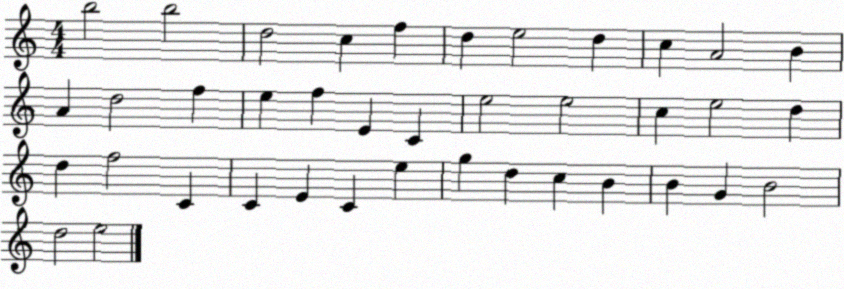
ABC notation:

X:1
T:
M:4/4
L:1/8
K:C
b4 b4 | d4 c2 f2 | d2 e4 d2 | c2 A4 B2 |
A2 d4 f2 | e2 f2 E2 C2 | e4 e4 | c2 e4 d2 |
d2 f4 C2 | C2 E2 C2 e2 | g2 d2 c2 B2 | B2 G2 B4 |
d4 e4 |]